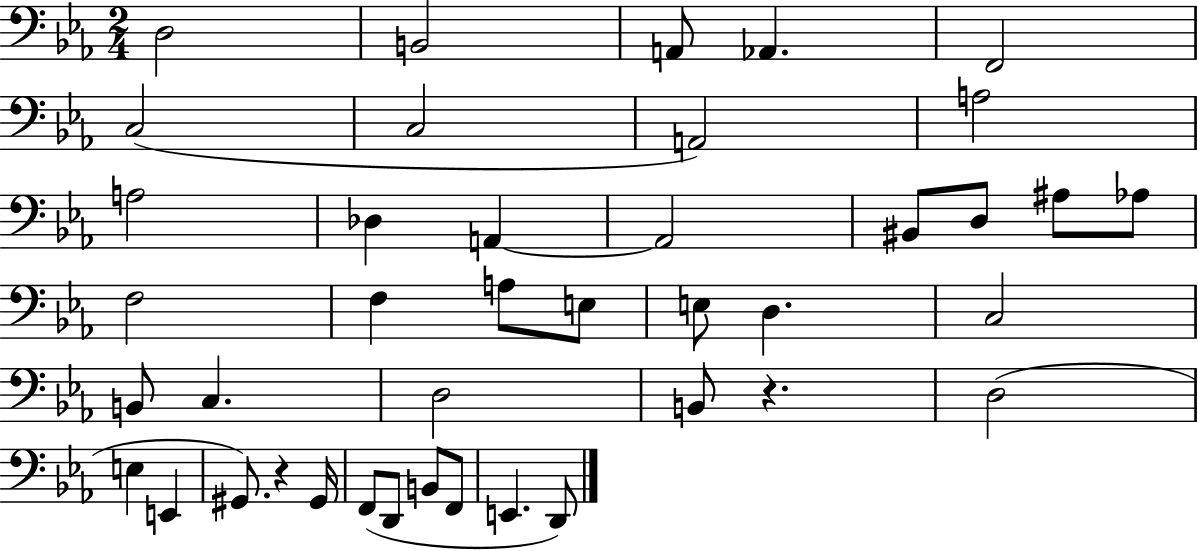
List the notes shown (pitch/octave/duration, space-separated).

D3/h B2/h A2/e Ab2/q. F2/h C3/h C3/h A2/h A3/h A3/h Db3/q A2/q A2/h B#2/e D3/e A#3/e Ab3/e F3/h F3/q A3/e E3/e E3/e D3/q. C3/h B2/e C3/q. D3/h B2/e R/q. D3/h E3/q E2/q G#2/e. R/q G#2/s F2/e D2/e B2/e F2/e E2/q. D2/e